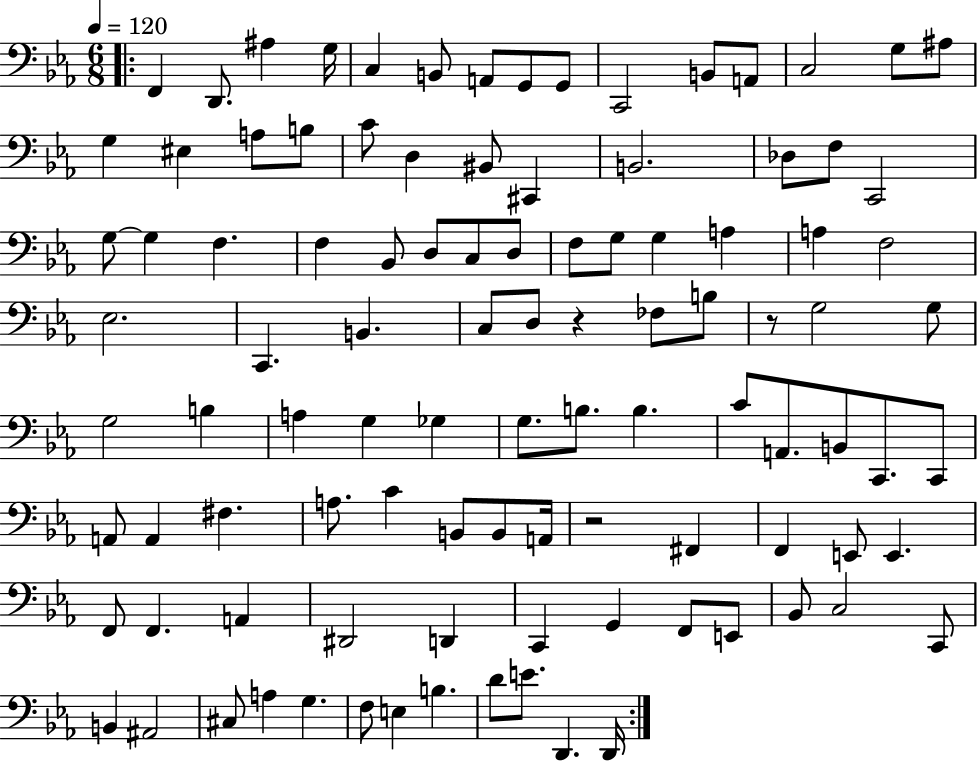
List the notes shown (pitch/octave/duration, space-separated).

F2/q D2/e. A#3/q G3/s C3/q B2/e A2/e G2/e G2/e C2/h B2/e A2/e C3/h G3/e A#3/e G3/q E#3/q A3/e B3/e C4/e D3/q B#2/e C#2/q B2/h. Db3/e F3/e C2/h G3/e G3/q F3/q. F3/q Bb2/e D3/e C3/e D3/e F3/e G3/e G3/q A3/q A3/q F3/h Eb3/h. C2/q. B2/q. C3/e D3/e R/q Fb3/e B3/e R/e G3/h G3/e G3/h B3/q A3/q G3/q Gb3/q G3/e. B3/e. B3/q. C4/e A2/e. B2/e C2/e. C2/e A2/e A2/q F#3/q. A3/e. C4/q B2/e B2/e A2/s R/h F#2/q F2/q E2/e E2/q. F2/e F2/q. A2/q D#2/h D2/q C2/q G2/q F2/e E2/e Bb2/e C3/h C2/e B2/q A#2/h C#3/e A3/q G3/q. F3/e E3/q B3/q. D4/e E4/e. D2/q. D2/s